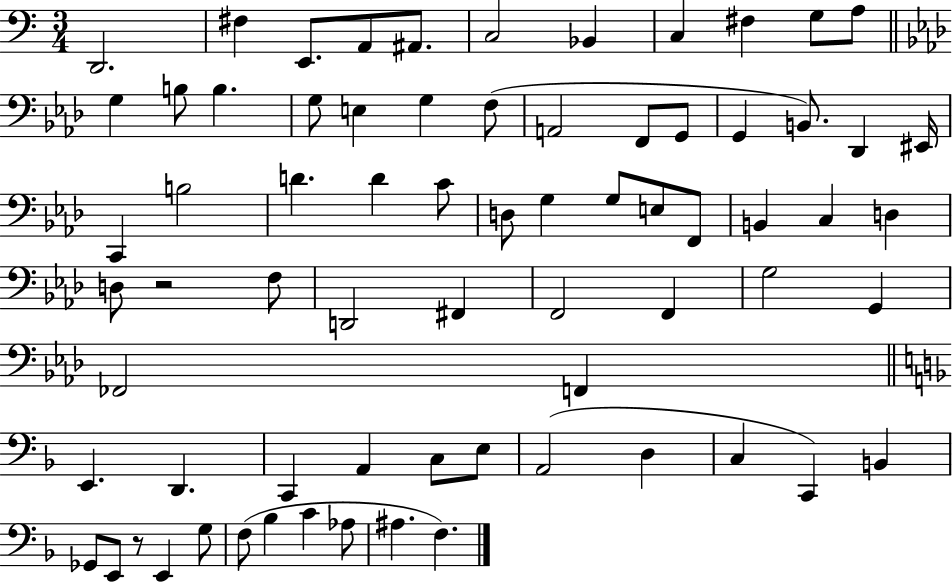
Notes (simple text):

D2/h. F#3/q E2/e. A2/e A#2/e. C3/h Bb2/q C3/q F#3/q G3/e A3/e G3/q B3/e B3/q. G3/e E3/q G3/q F3/e A2/h F2/e G2/e G2/q B2/e. Db2/q E#2/s C2/q B3/h D4/q. D4/q C4/e D3/e G3/q G3/e E3/e F2/e B2/q C3/q D3/q D3/e R/h F3/e D2/h F#2/q F2/h F2/q G3/h G2/q Fb2/h F2/q E2/q. D2/q. C2/q A2/q C3/e E3/e A2/h D3/q C3/q C2/q B2/q Gb2/e E2/e R/e E2/q G3/e F3/e Bb3/q C4/q Ab3/e A#3/q. F3/q.